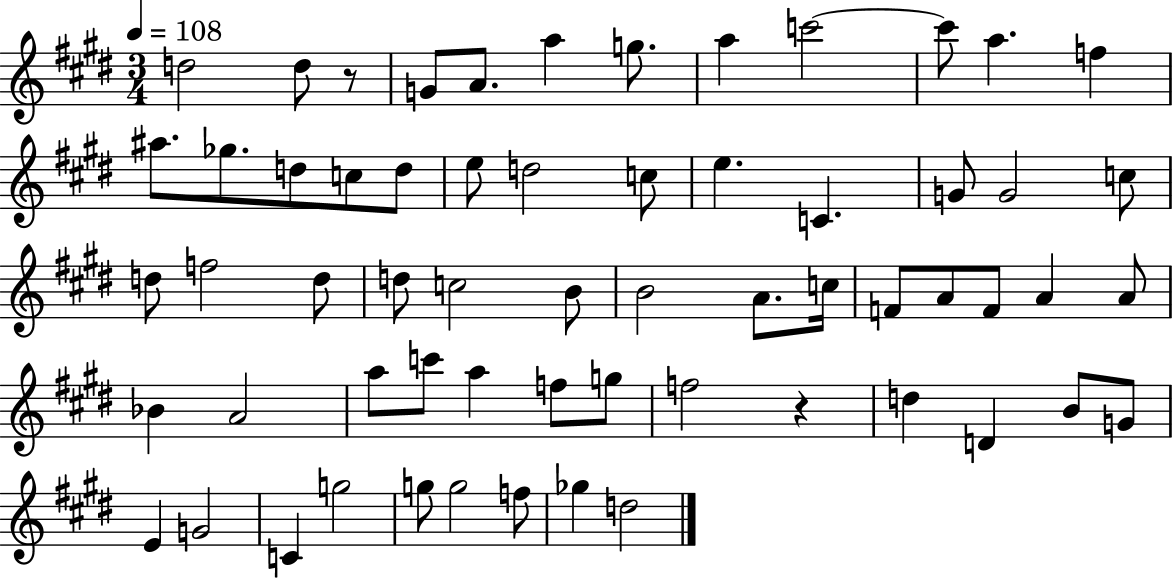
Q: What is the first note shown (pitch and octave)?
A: D5